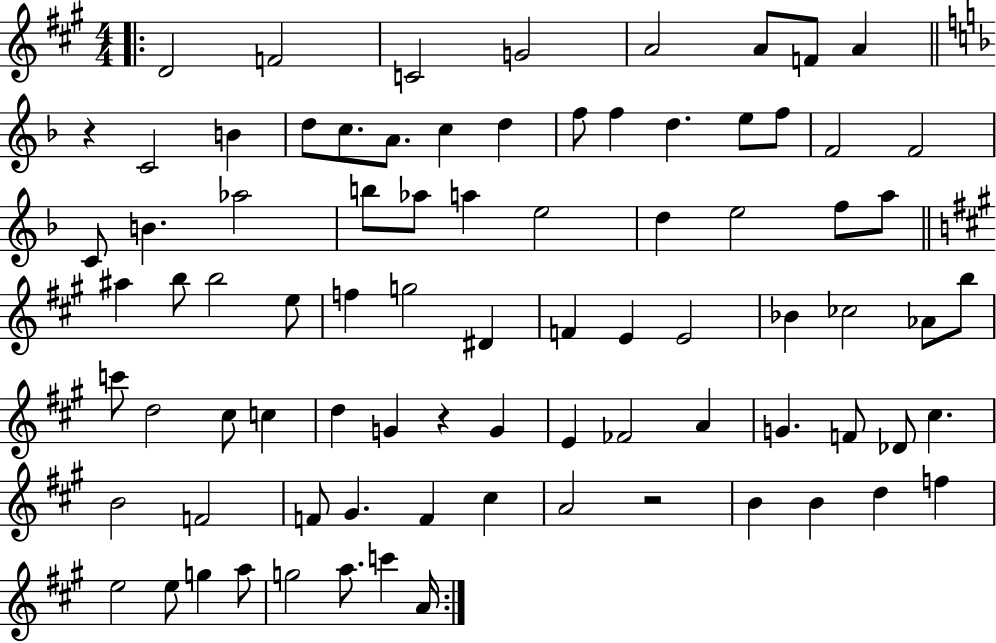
D4/h F4/h C4/h G4/h A4/h A4/e F4/e A4/q R/q C4/h B4/q D5/e C5/e. A4/e. C5/q D5/q F5/e F5/q D5/q. E5/e F5/e F4/h F4/h C4/e B4/q. Ab5/h B5/e Ab5/e A5/q E5/h D5/q E5/h F5/e A5/e A#5/q B5/e B5/h E5/e F5/q G5/h D#4/q F4/q E4/q E4/h Bb4/q Cb5/h Ab4/e B5/e C6/e D5/h C#5/e C5/q D5/q G4/q R/q G4/q E4/q Fb4/h A4/q G4/q. F4/e Db4/e C#5/q. B4/h F4/h F4/e G#4/q. F4/q C#5/q A4/h R/h B4/q B4/q D5/q F5/q E5/h E5/e G5/q A5/e G5/h A5/e. C6/q A4/s